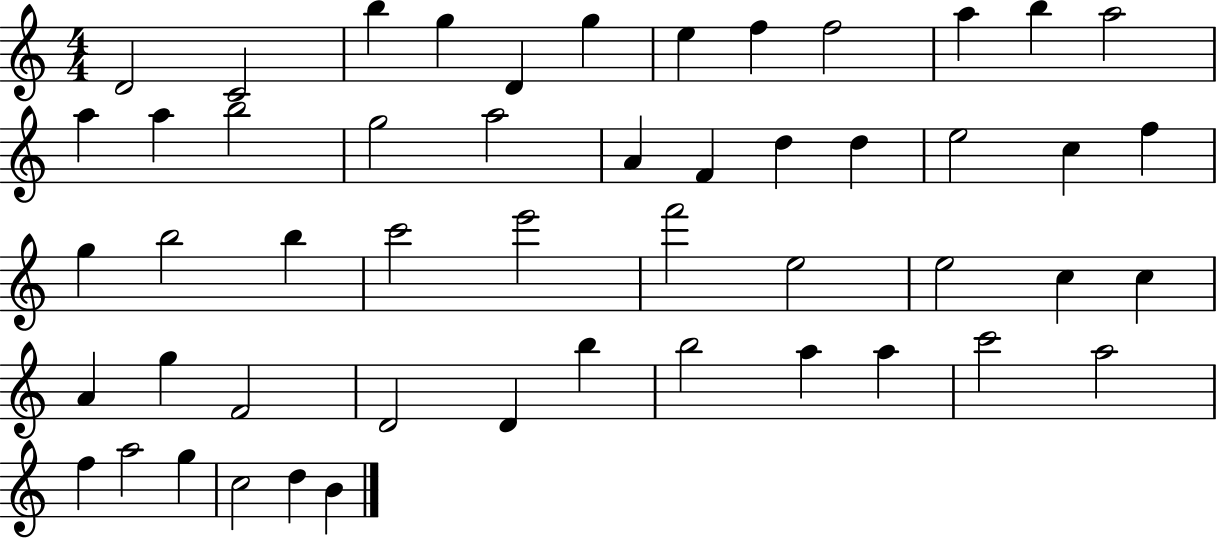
{
  \clef treble
  \numericTimeSignature
  \time 4/4
  \key c \major
  d'2 c'2 | b''4 g''4 d'4 g''4 | e''4 f''4 f''2 | a''4 b''4 a''2 | \break a''4 a''4 b''2 | g''2 a''2 | a'4 f'4 d''4 d''4 | e''2 c''4 f''4 | \break g''4 b''2 b''4 | c'''2 e'''2 | f'''2 e''2 | e''2 c''4 c''4 | \break a'4 g''4 f'2 | d'2 d'4 b''4 | b''2 a''4 a''4 | c'''2 a''2 | \break f''4 a''2 g''4 | c''2 d''4 b'4 | \bar "|."
}